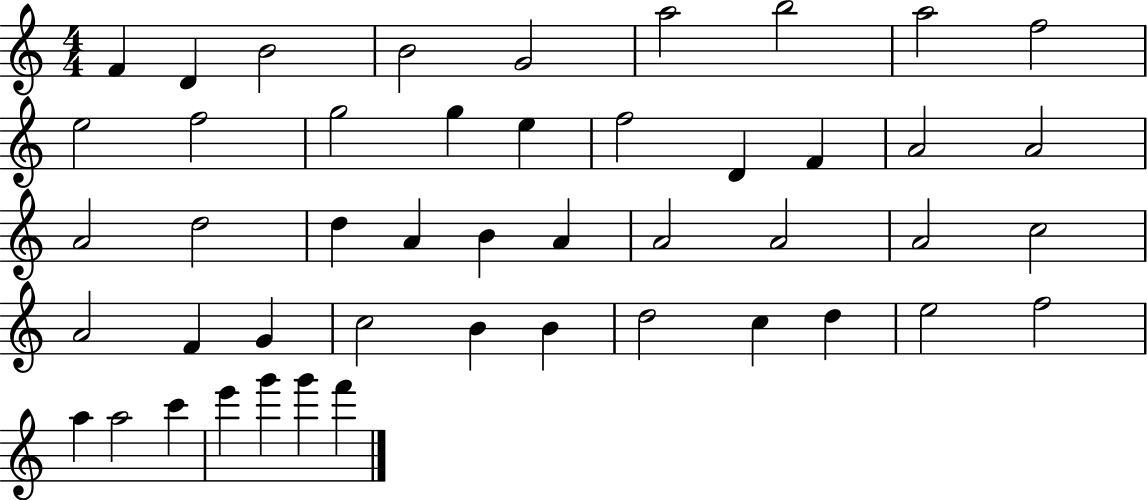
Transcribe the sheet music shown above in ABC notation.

X:1
T:
M:4/4
L:1/8
K:C
F2 D2 B4 | B4 G4 | a4 b4 | a4 f4 |
e4 f4 | g4 g2 e2 | f4 D2 F2 | A4 A4 |
A4 d4 | d2 A2 B2 A2 | A4 A4 | A4 c4 |
A4 F2 G2 | c4 B2 B2 | d4 c2 d2 | e4 f4 |
a2 a4 c'2 | e'2 g'2 g'2 f'2 |]